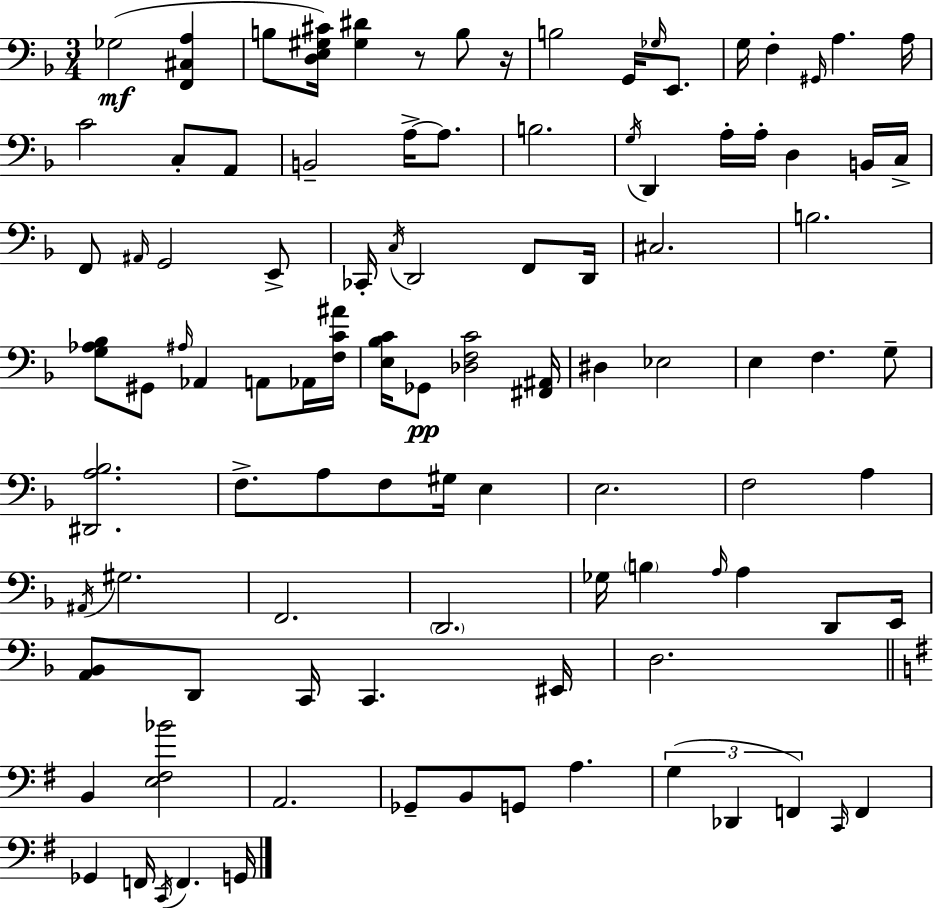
X:1
T:
M:3/4
L:1/8
K:F clef=bass
(!mf!_G,4 [F,,^C,A,]2 | =B, [D,E,^G,^C]/2) [^G,^D]2 z =B, z/2 | =B,4 G,,/2 {_G,/2} E,,3/2 | G,/2 .F,2 {^G,,/2} A,3 A,/2 |
C4 .C, A,, | !tenuto!=B,,4 !accent!A,/2- A,3/2 | =B,6 | {/G,/2} D,,2 .A,/2 .A,/2 D,2 =B,,/2 !accent!C,/2 |
F,, {^A,,/2} G,,4 !accent!E,, | ._C,,/2 {/=C,/2} D,,4 F,, D,,/2 | ^C,6 | =B,6 |
[G,_A,B,] ^G,, {^A,/2} _A,,2 =A,, _A,,/2 [F,C^A]/2 | [E,B,C]/2 !pp!_G,, [_D,F,C]4 [^F,,^A,,]/2 | ^D,2 _E,4 | E,2 F,3 !tenuto!G, |
[^D,,A,B,]6 | !accent!F,3/2 A, F, ^G,/2 E,2 | E,6 | F,4 A,2 |
{/^A,,/2} ^G,6 | F,,6 | D,,6 | _G,/2 =B,2 {A,/2} A,2 D,, E,,/2 |
[A,,B,,] D,, C,,/2 C,,3 ^E,,/2 | D,6 ||
K:G clef=bass
B,,2 [E,F,_B]4 | A,,6 | !tenuto!_G,, B,, =G,, A,3 | (3(G,2 _D,,2 =F,,2) {C,,/2} =F,,2 |
_G,,2 =F,,/2 {/C,,/2} =F,,3 =G,,/2 |]